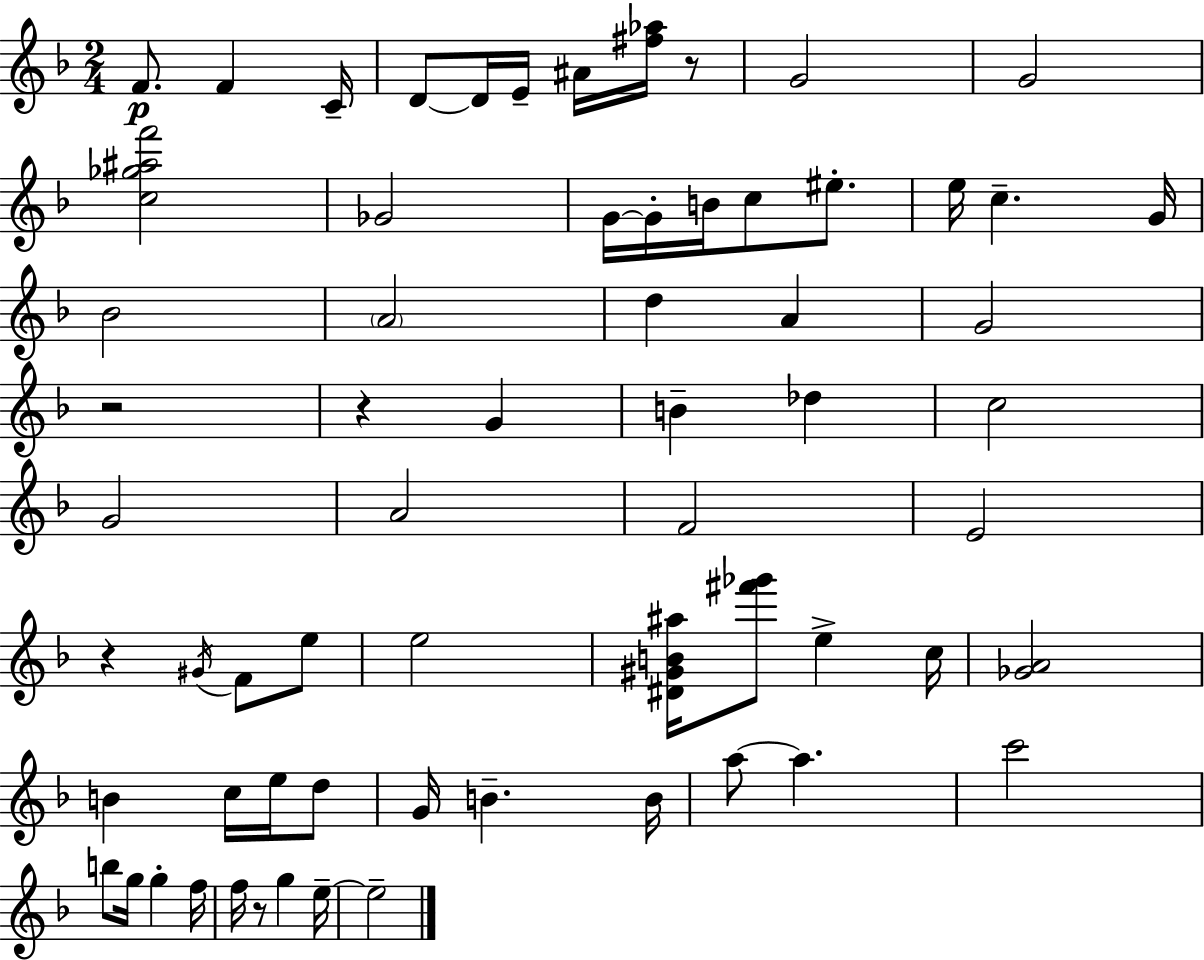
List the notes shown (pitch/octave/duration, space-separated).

F4/e. F4/q C4/s D4/e D4/s E4/s A#4/s [F#5,Ab5]/s R/e G4/h G4/h [C5,Gb5,A#5,F6]/h Gb4/h G4/s G4/s B4/s C5/e E#5/e. E5/s C5/q. G4/s Bb4/h A4/h D5/q A4/q G4/h R/h R/q G4/q B4/q Db5/q C5/h G4/h A4/h F4/h E4/h R/q {G#4/s} F4/e E5/e E5/h [D#4,G#4,B4,A#5]/s [F#6,Gb6]/e E5/q C5/s [Gb4,A4]/h B4/q C5/s E5/s D5/e G4/s B4/q. B4/s A5/e A5/q. C6/h B5/e G5/s G5/q F5/s F5/s R/e G5/q E5/s E5/h